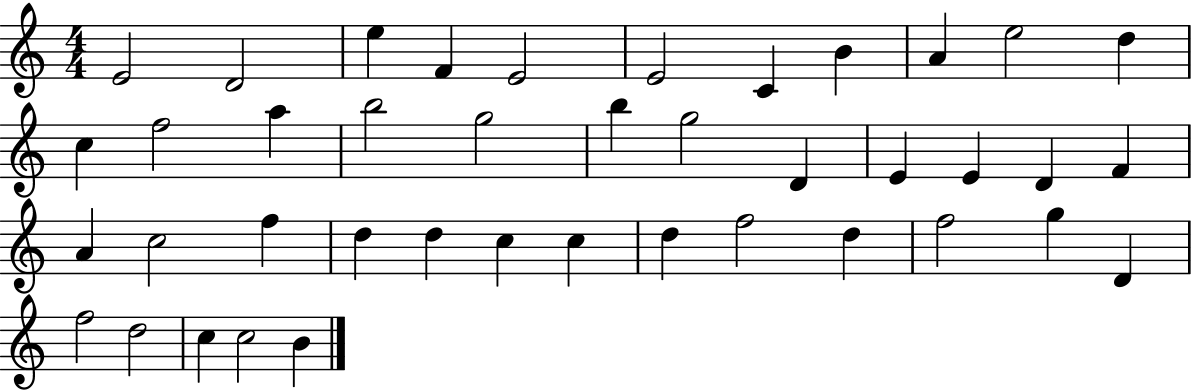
{
  \clef treble
  \numericTimeSignature
  \time 4/4
  \key c \major
  e'2 d'2 | e''4 f'4 e'2 | e'2 c'4 b'4 | a'4 e''2 d''4 | \break c''4 f''2 a''4 | b''2 g''2 | b''4 g''2 d'4 | e'4 e'4 d'4 f'4 | \break a'4 c''2 f''4 | d''4 d''4 c''4 c''4 | d''4 f''2 d''4 | f''2 g''4 d'4 | \break f''2 d''2 | c''4 c''2 b'4 | \bar "|."
}